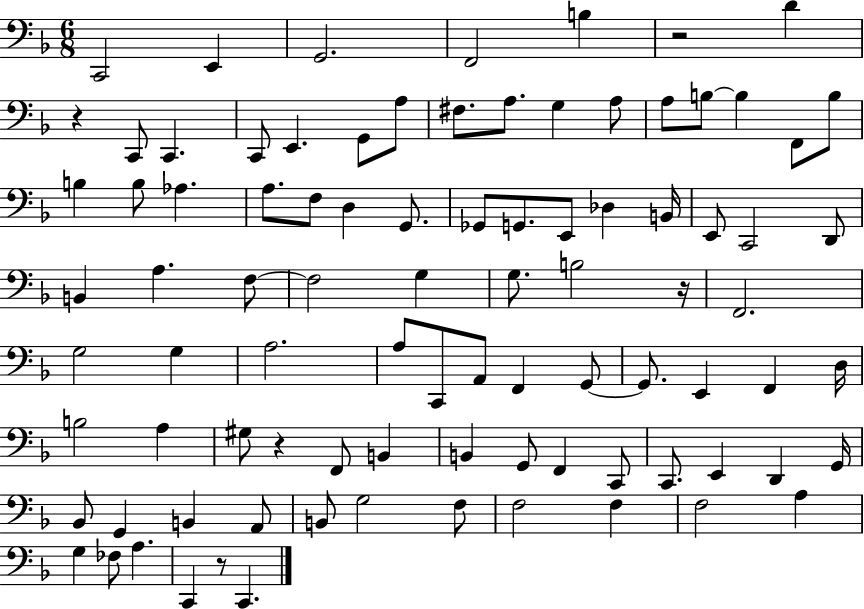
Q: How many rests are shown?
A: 5